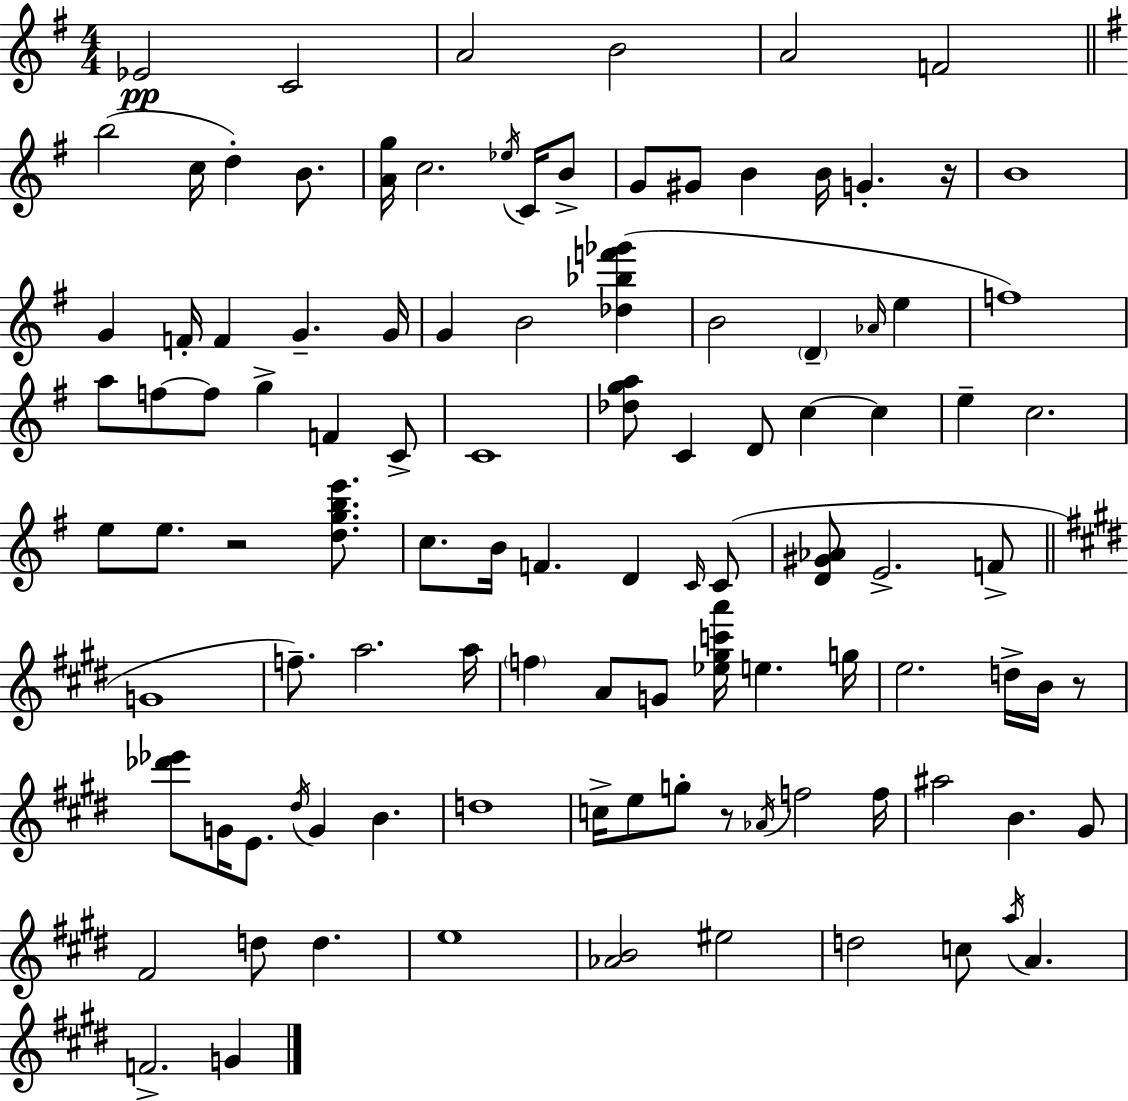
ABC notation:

X:1
T:
M:4/4
L:1/8
K:Em
!pp!_E4 C4 | A4 B4 | A4 =F4 ||
K:G
(b4 c/2 .d2) B3/2 | [Ag]/2 c6 {/_e/2} C/2 !accent!B | G ^G B2 B/2 .=G3 z/2 | B8 |
G2 .=F/2 =F2 !tenuto!G3 G/2 | G2 B4 ([_d_b=f'_g']2 | B4 !tenuto!D2 {_A/2} e2 | =f8) |
a =f- =f !accent!g2 =F2 !accent!C | C8 | [_dga] C2 =D c2- c2 | !tenuto!e2 c6 |
e e3/2 z4 [dgbe']3/2 | c3/2 B/2 =F3 D2 {C/2} (C | [D^G_A] !accent!E6 !accent!=F ||
K:E
=G8 | !tenuto!=f3/2) a6 a/2 | =f2 A =G [_e^g=c'a']/2 =e3 =g/2 | e6 !accent!=d/2 B/2 z |
[_d'_e'] =G/2 =E3/2 {/^d/2} =G2 B3 | =d8 | !accent!=c/2 e .=g z {/_A/2} =f4 =f/2 | ^a4 B3 G |
F4 =d =d3 | e8 | [_AB]4 ^e4 | =d4 =c {/a/2} A3 |
!accent!=F6 =G2 |]